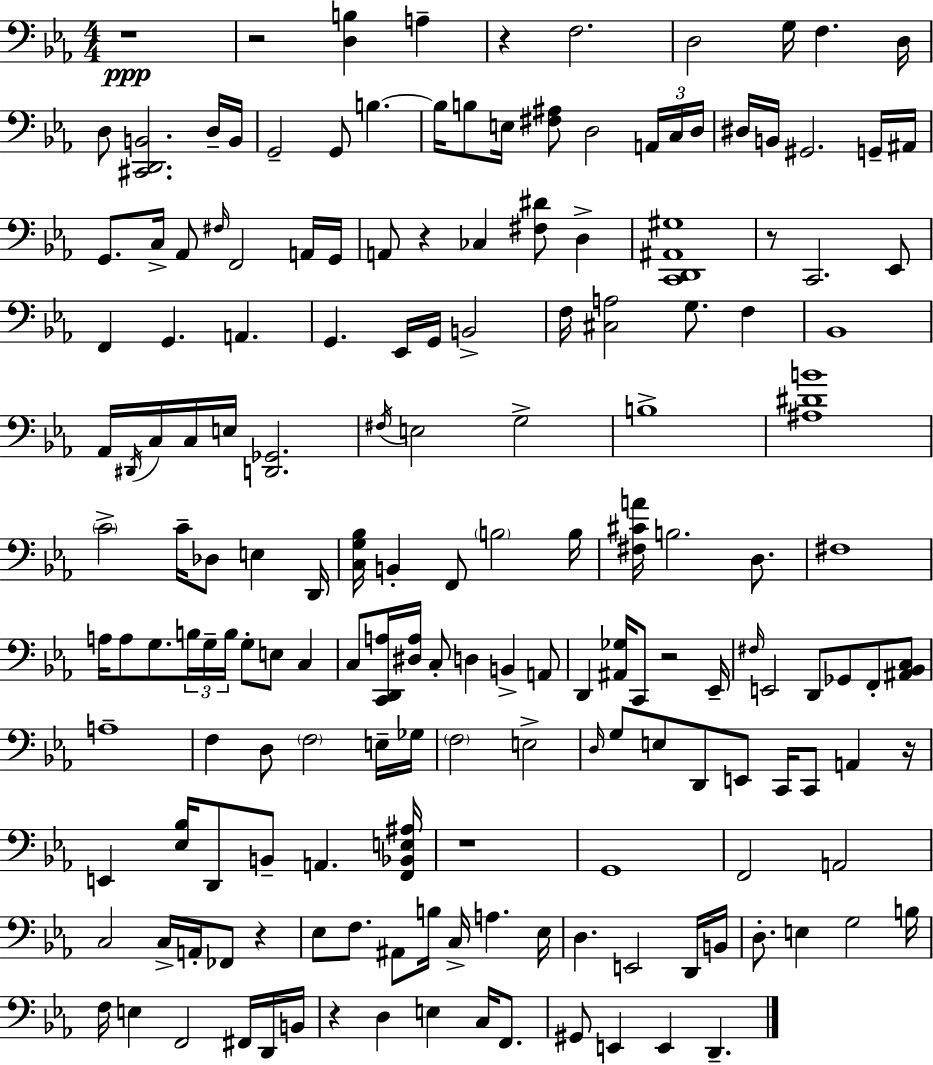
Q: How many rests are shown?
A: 10